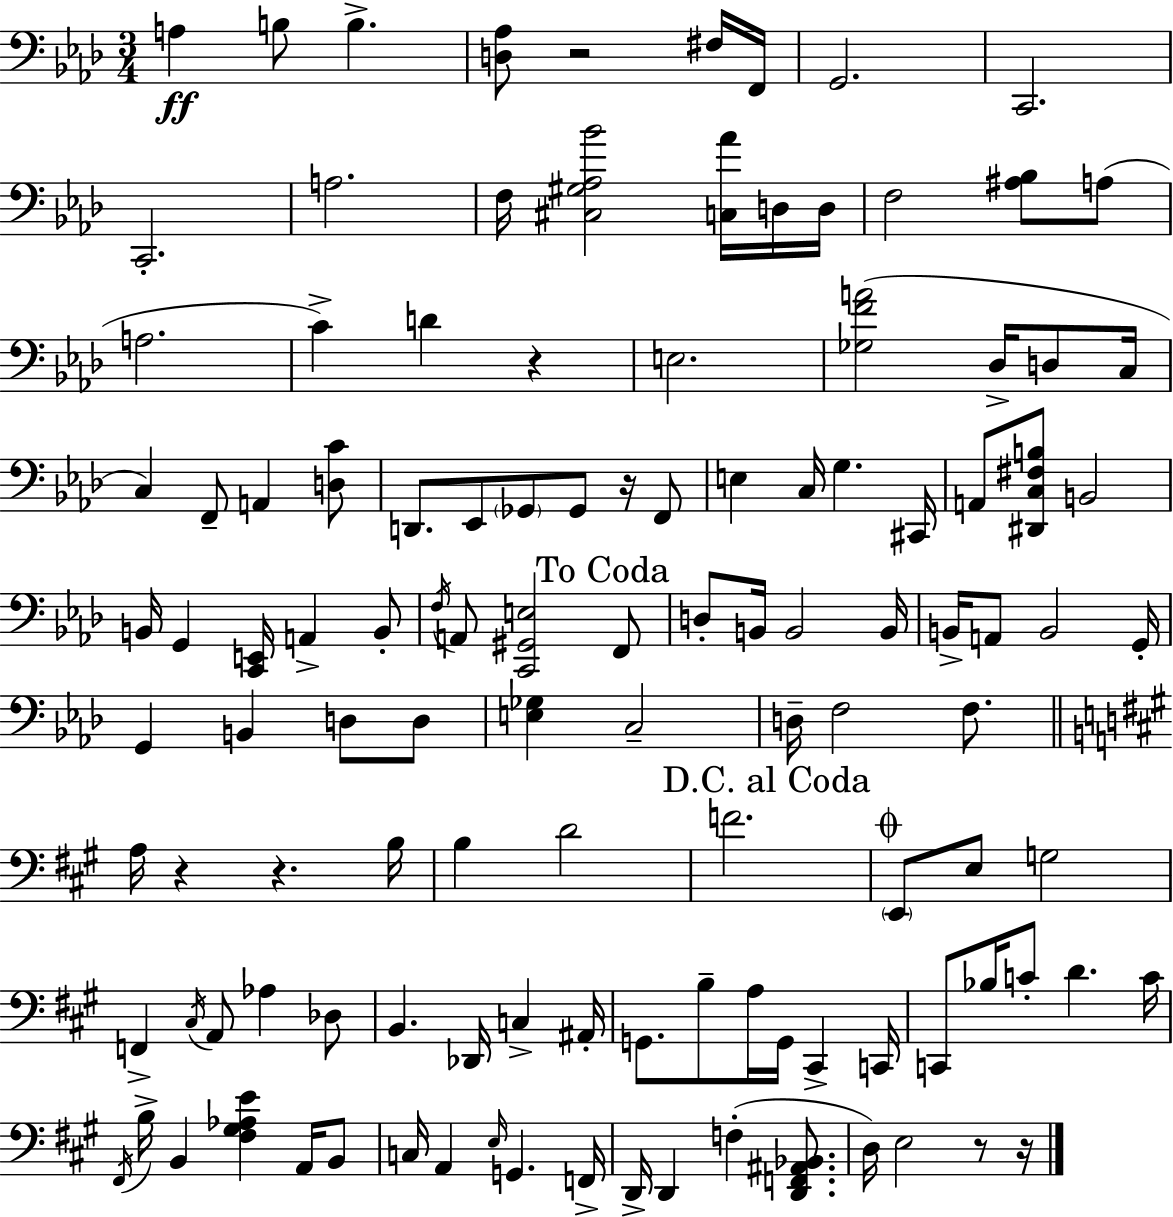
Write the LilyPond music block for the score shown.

{
  \clef bass
  \numericTimeSignature
  \time 3/4
  \key f \minor
  a4\ff b8 b4.-> | <d aes>8 r2 fis16 f,16 | g,2. | c,2. | \break c,2.-. | a2. | f16 <cis gis aes bes'>2 <c aes'>16 d16 d16 | f2 <ais bes>8 a8( | \break a2. | c'4->) d'4 r4 | e2. | <ges f' a'>2( des16-> d8 c16 | \break c4) f,8-- a,4 <d c'>8 | d,8. ees,8 \parenthesize ges,8 ges,8 r16 f,8 | e4 c16 g4. cis,16 | a,8 <dis, c fis b>8 b,2 | \break b,16 g,4 <c, e,>16 a,4-> b,8-. | \acciaccatura { f16 } a,8 <c, gis, e>2 f,8 | \once \override Score.RehearsalMark.break-visibility = #begin-of-line-invisible \once \override Score.RehearsalMark.self-alignment-X = #RIGHT \mark "To Coda" d8-. b,16 b,2 b,16 | b,16-> a,8 b,2 g,16-. | \break g,4 b,4 d8 d8 | <e ges>4 c2-- | d16-- f2 f8. | \bar "||" \break \key a \major a16 r4 r4. b16 | b4 d'2 | f'2. | \once \override Score.RehearsalMark.break-visibility = #begin-of-line-invisible \once \override Score.RehearsalMark.self-alignment-X = #RIGHT \mark "D.C. al Coda" <>^\markup { \musicglyph "scripts.coda" } \parenthesize e,8 e8 g2 | \break f,4-> \acciaccatura { cis16 } a,8 aes4 des8 | b,4. des,16 c4-> ais,16-. | g,8. b8-- a16 g,16 cis,4-> c,16 | c,8 bes16 c'8-. d'4. c'16 | \break \acciaccatura { fis,16 } b16-> b,4 <fis gis aes e'>4 a,16 b,8 | c16 a,4 \grace { e16 } g,4. f,16-> | d,16-> d,4 f4-.( <d, f, ais, bes,>8. | d16) e2 r8 r16 | \break \bar "|."
}